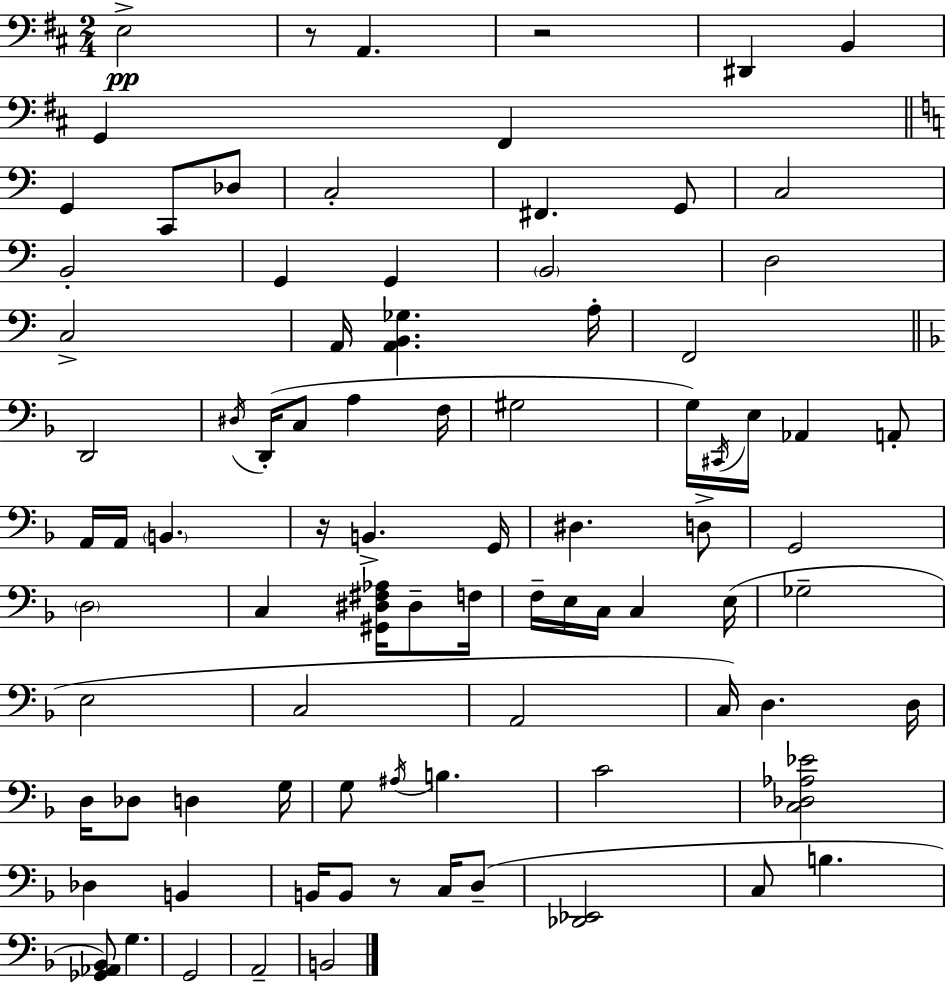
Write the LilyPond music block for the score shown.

{
  \clef bass
  \numericTimeSignature
  \time 2/4
  \key d \major
  e2->\pp | r8 a,4. | r2 | dis,4 b,4 | \break g,4 fis,4 | \bar "||" \break \key c \major g,4 c,8 des8 | c2-. | fis,4. g,8 | c2 | \break b,2-. | g,4 g,4 | \parenthesize b,2 | d2 | \break c2-> | a,16 <a, b, ges>4. a16-. | f,2 | \bar "||" \break \key f \major d,2 | \acciaccatura { dis16 } d,16-.( c8 a4 f16 | gis2 | g16) \acciaccatura { cis,16 } e16 aes,4 a,8-. | \break a,16 a,16 \parenthesize b,4. | r16 b,4.-> g,16 | dis4. d8-> | g,2 | \break \parenthesize d2 | c4 <gis, dis fis aes>16 dis8-- f16 | f16-- e16 c16 c4 e16( | ges2-- | \break e2 | c2 | a,2 | c16) d4. d16 | \break d16 des8 d4 g16 | g8 \acciaccatura { ais16 } b4. | c'2 | <c des aes ees'>2 | \break des4 b,4 | b,16 b,8 r8 c16 d8--( | <des, ees,>2 | c8 b4. | \break <ges, aes, bes,>8) g4. | g,2 | a,2-- | b,2 | \break \bar "|."
}